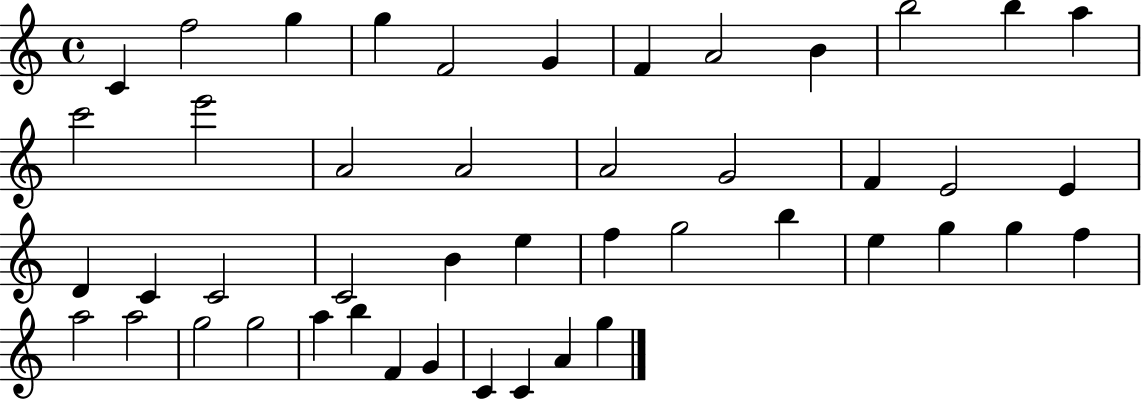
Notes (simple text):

C4/q F5/h G5/q G5/q F4/h G4/q F4/q A4/h B4/q B5/h B5/q A5/q C6/h E6/h A4/h A4/h A4/h G4/h F4/q E4/h E4/q D4/q C4/q C4/h C4/h B4/q E5/q F5/q G5/h B5/q E5/q G5/q G5/q F5/q A5/h A5/h G5/h G5/h A5/q B5/q F4/q G4/q C4/q C4/q A4/q G5/q